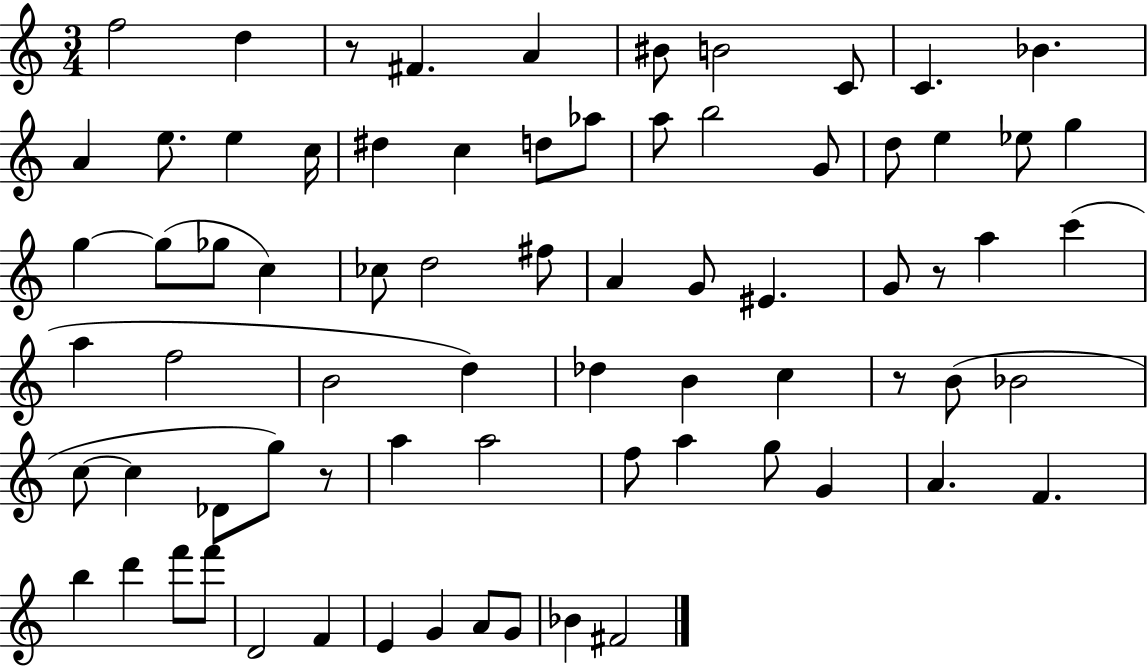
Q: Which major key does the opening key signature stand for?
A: C major